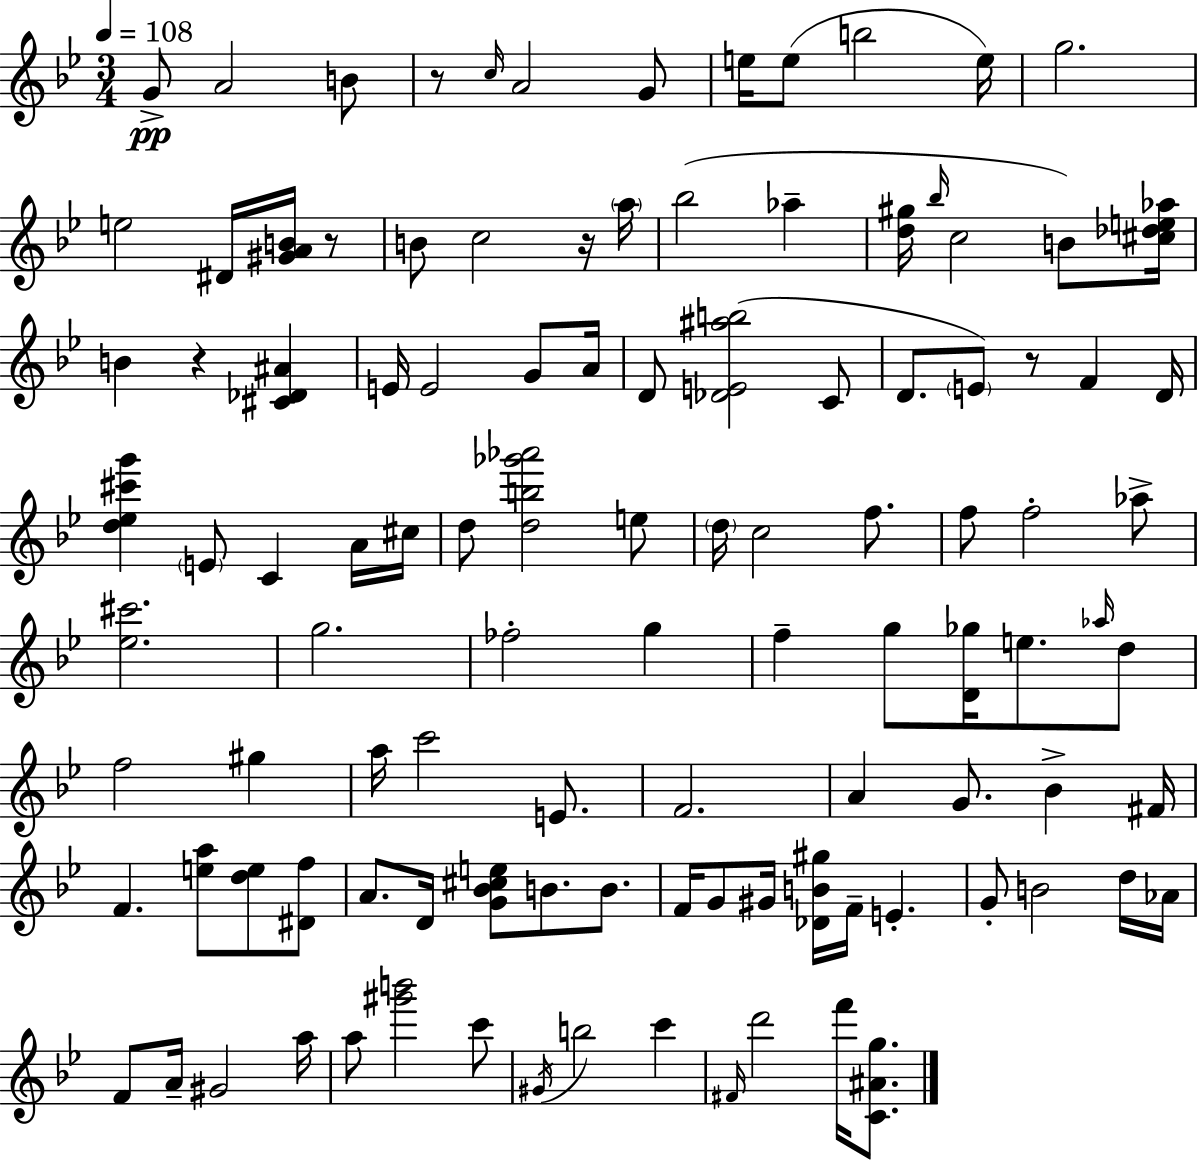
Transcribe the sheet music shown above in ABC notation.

X:1
T:
M:3/4
L:1/8
Q:1/4=108
K:Bb
!pp!!accent!G A4 =B | z {c/2} A4 G | =e/2 (=e =b4 =e/2) | g6 |
=e4 ^D/2 [^GA=B]/2 z | =B c4 z/2 a/2 | (b4 !tenuto!_a2 | [d^g]/2 {b/2} c4 =B) [^c_d=e_a]/2 |
=B2 z2 [^C_D^A]2 | =E/2 =E4 G A/2 | D ([_D=E^a=b]4 C | D3/2 =E) z F2 D/2 |
[de^c'g']2 =E =C2 A/2 ^c/2 | d [d=b_g'_a']4 =e | d/2 c4 f3/2 | f .f4 !accent!_a |
[e^c']6 | g6 | ._f4 g2 | !tenuto!f2 g [D_g]/2 =e3/2 {_a/2} d |
f4 ^g2 | a/2 c'4 =E3/2 | F6 | A2 G3/2 !accent!B2 ^F/2 |
F3 [=ea] [d=e] [^Df] | A3/2 D/2 [GB^c=e] =B3/2 =B3/2 | F/2 G ^G/2 [_D=B^g]/2 !tenuto!F/2 .=E3 | .G =B4 d/2 _A/2 |
F !tenuto!A/2 ^G4 a/2 | a [^g'=b']4 c' | {/^G/2} =b4 c'2 | {^F/2} d'4 =f'/2 [C^Ag]3/2 |]